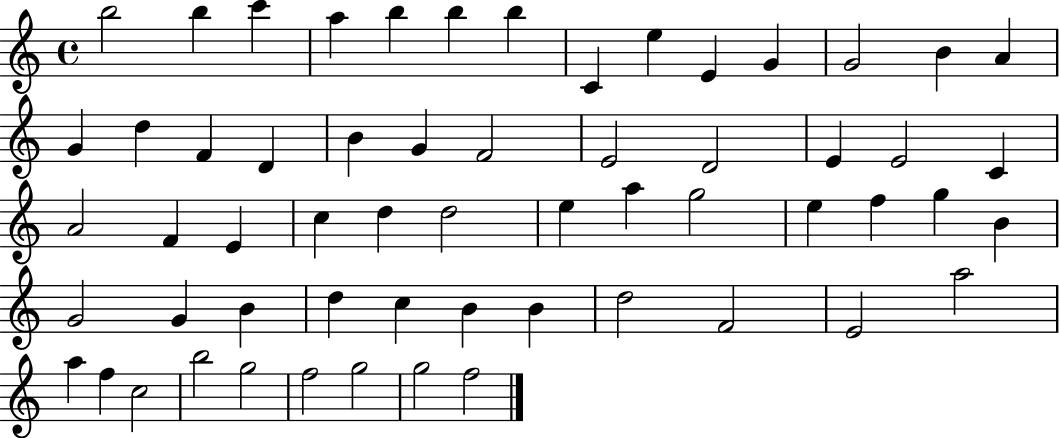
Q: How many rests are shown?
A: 0